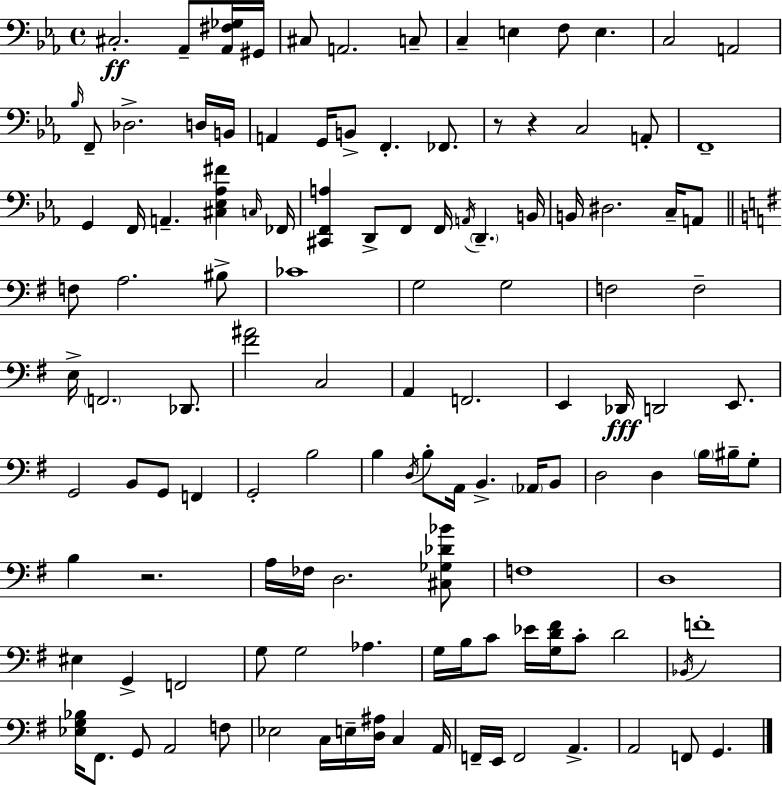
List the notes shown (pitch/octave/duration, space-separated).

C#3/h. Ab2/e [Ab2,F#3,Gb3]/s G#2/s C#3/e A2/h. C3/e C3/q E3/q F3/e E3/q. C3/h A2/h {Bb3/s} F2/e Db3/h. D3/s B2/s A2/q G2/s B2/e F2/q. Fb2/e. R/e R/q C3/h A2/e F2/w G2/q F2/s A2/q. [C#3,Eb3,Ab3,F#4]/q {C3/s} Fb2/s [C#2,F2,A3]/q D2/e F2/e F2/s {A2/s} D2/q. B2/s B2/s D#3/h. C3/s A2/e F3/e A3/h. B#3/e Cb4/w G3/h G3/h F3/h F3/h E3/s F2/h. Db2/e. [F#4,A#4]/h C3/h A2/q F2/h. E2/q Db2/s D2/h E2/e. G2/h B2/e G2/e F2/q G2/h B3/h B3/q {D3/s} B3/e A2/s B2/q. Ab2/s B2/e D3/h D3/q B3/s B#3/s G3/e B3/q R/h. A3/s Fb3/s D3/h. [C#3,Gb3,Db4,Bb4]/e F3/w D3/w E#3/q G2/q F2/h G3/e G3/h Ab3/q. G3/s B3/s C4/e Eb4/s [G3,D4,F#4]/s C4/e D4/h {Bb2/s} F4/w [Eb3,G3,Bb3]/s F#2/e. G2/e A2/h F3/e Eb3/h C3/s E3/s [D3,A#3]/s C3/q A2/s F2/s E2/s F2/h A2/q. A2/h F2/e G2/q.